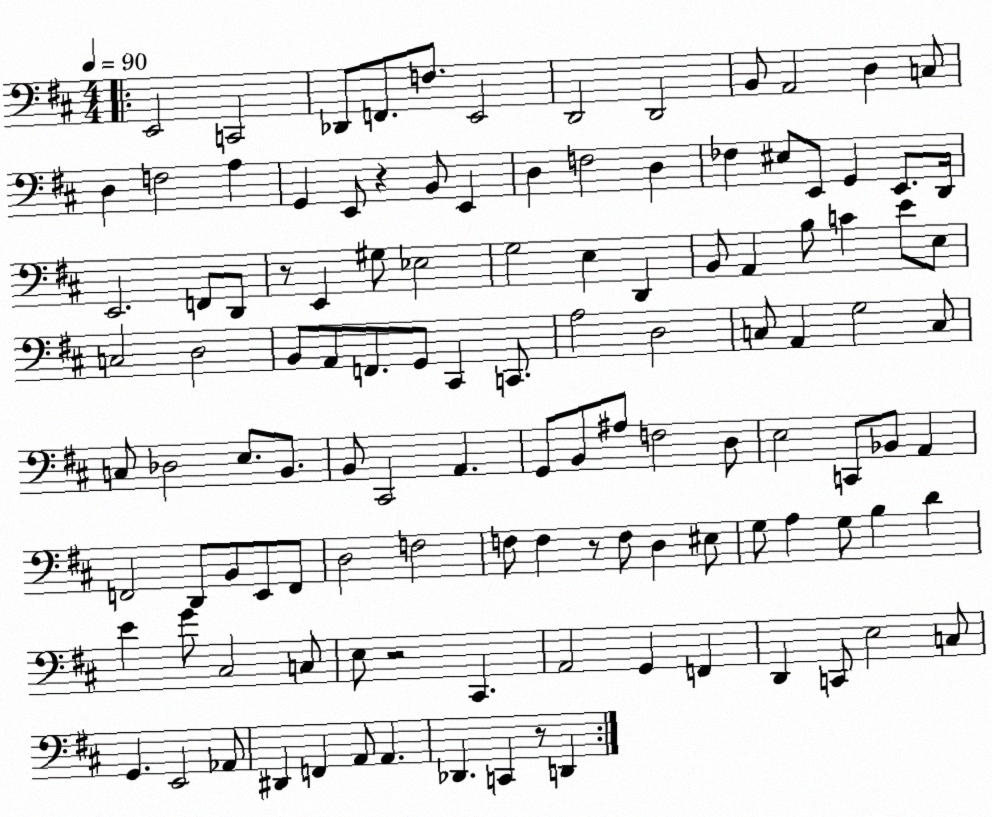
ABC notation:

X:1
T:
M:4/4
L:1/8
Q:1/4=90
K:D clef=bass
|: E,,4 =C,,4 | _D,, =F,,3/2 =F,3/2 E,,4 | D,,4 D,,4 | B,, A,,4 D,2 =C, |
D,2 =F,4 A,2 | G,,2 E,, z2 B,, E,,2 | D,2 =F,4 D,2 | _F,2 ^E, =E,, G,,2 =E,,3/2 D,,/2 |
E,,6 =F,, D,, | z E,,2 ^G, _E,4 | G,4 E,2 D,,2 | B,, A,,2 B, =C2 E E, |
=C,4 D,4 | B,, A,, =F,,3/2 G,, C,,2 =C,,3/2 | A,4 D,4 | =C, A,,2 G,4 =C, |
=C, _D,4 E,3/2 B,,3/2 | B,, C,,4 A,,3 | G,, B,, ^A, =F,4 D, | E,4 =C,, _B,, A,,2 |
=F,,4 D,, B,, E,, =F,, | D,4 =F,4 | =F, =F,2 z =F, D,2 ^E, | G, A,2 G, B,2 D2 |
E2 G C,4 =C, | E, z4 C,,3 | A,,4 G,,2 =F,,2 | D,,2 =C,, E,4 =C, |
G,,3 E,,4 _A,, | ^D,,2 =F,,2 A,, A,,3 | _D,,3 =C,,2 z =D,,2 :|